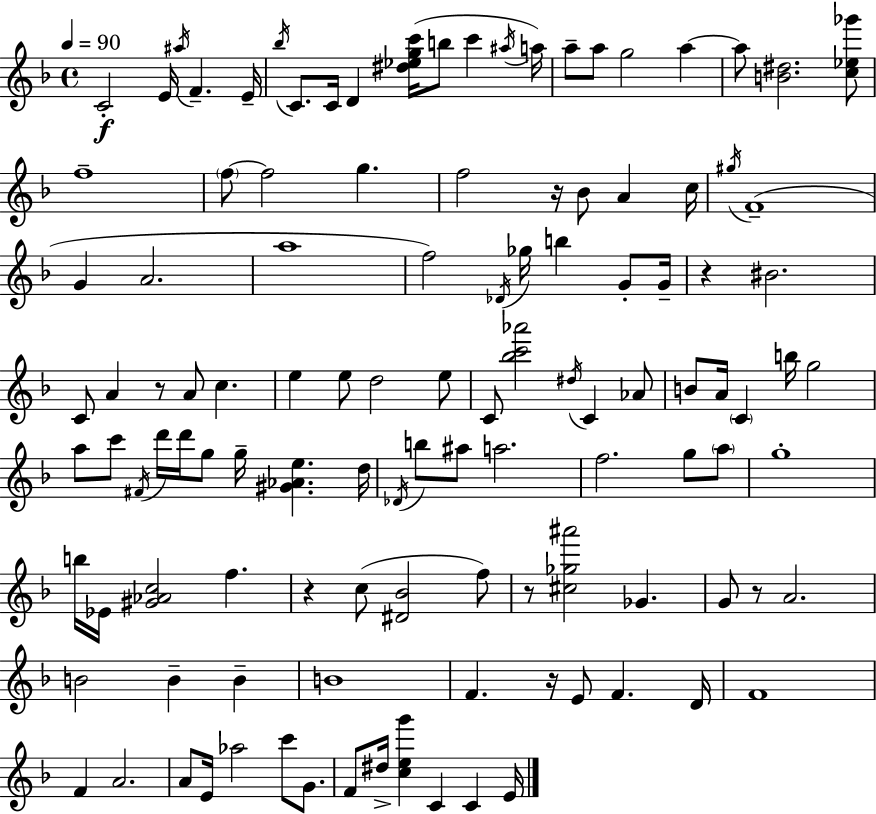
{
  \clef treble
  \time 4/4
  \defaultTimeSignature
  \key f \major
  \tempo 4 = 90
  c'2-.\f e'16 \acciaccatura { ais''16 } f'4.-- e'16-- | \acciaccatura { bes''16 } c'8. c'16 d'4 <dis'' ees'' g'' c'''>16( b''8 c'''4 \acciaccatura { ais''16 } a''16) | a''8-- a''8 g''2 a''4~ | a''8 <b' dis''>2. <c'' ees'' ges'''>8 | \break f''1-- | \parenthesize f''8~ f''2 g''4. | f''2 r16 bes'8 a'4 c''16 | \acciaccatura { gis''16 }( f'1-- | \break g'4 a'2. | a''1 | f''2) \acciaccatura { des'16 } ges''16 b''4 g'8-. g'16-- | r4 bis'2. | \break c'8 a'4 r8 a'8 c''4. | e''4 e''8 d''2 e''8 | c'8 <bes'' c''' aes'''>2 \acciaccatura { dis''16 } c'4 aes'8 | b'8 a'16 \parenthesize c'4 b''16 g''2 | \break a''8 c'''8 \acciaccatura { fis'16 } d'''16 d'''16 g''8 g''16-- <gis' aes' e''>4. d''16 | \acciaccatura { des'16 } b''8 ais''8 a''2. | f''2. g''8 \parenthesize a''8 | g''1-. | \break b''16 ees'16 <gis' aes' c''>2 f''4. | r4 c''8( <dis' bes'>2 f''8) | r8 <cis'' ges'' ais'''>2 ges'4. | g'8 r8 a'2. | \break b'2 b'4-- b'4-- | b'1 | f'4. r16 e'8 f'4. d'16 | f'1 | \break f'4 a'2. | a'8 e'16 aes''2 c'''8 g'8. | f'8 dis''16-> <c'' e'' g'''>4 c'4 c'4 e'16 | \bar "|."
}